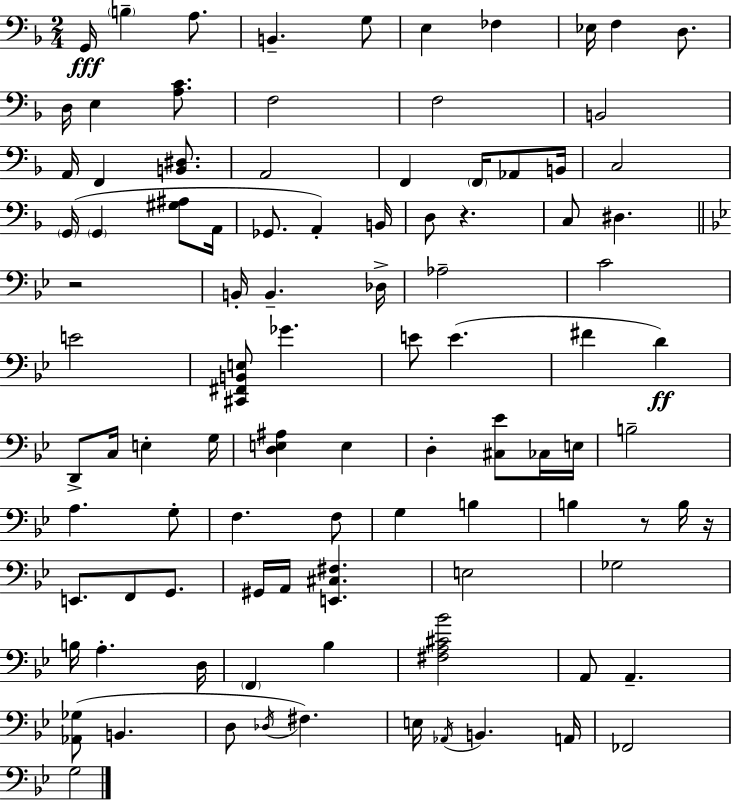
X:1
T:
M:2/4
L:1/8
K:F clef=bass
!fff!G,,/2 !tenuto!=B,2 A,3/2 | !tenuto!=B,,3 G, | E,2 _F,2 | _E,/2 F,2 D,3/2 |
D,/2 E,2 [A,C]3/2 | F,4 | F,4 | =B,,4 |
A,,/2 F,,2 [=B,,^D,]3/2 | A,,4 | F,,2 F,,/2 _A,, =B,,/2 | C,4 |
(G,,/2 G,,2 [^G,^A,] =A,,/2 | _G,,3/2 .A,,2) =B,,/2 | D, z3 | C, ^D,3 ||
K:Bb clef=bass
z4 | .=B,,/2 !tenuto!=B,,3 !accent!_D,/2 | !tenuto!_A,4 | C4 |
=E4 | [^C,,^F,,=B,,=E,] _G3 | =E (=E3 | ^F2 !ff!D2) |
!accent!D,, C,/2 .=E,2 G,/2 | [D,=E,^A,]2 =E,2 | .D,2 [^C,E] _C,/2 =E,/2 | !tenuto!=B,4 |
A,3 .G, | F,3 F, | G,2 =B,2 | =B,2 z =B,/2 z/2 |
=E,,3/2 F,, G,,3/2 | ^G,,/2 A,,/2 [=E,,^C,^F,]3 | =E,4 | _G,4 |
=B,/2 .A,3 D,/2 | F,,2 B,2 | [^F,A,^CB]4 | A,, !tenuto!A,,3 |
([_A,,_G,] =B,,3 | D, {/_D,/2} ^F,3) | =E,/2 {/_A,,/2} =B,,3 =A,,/2 | _F,,4 |
G,4 |]